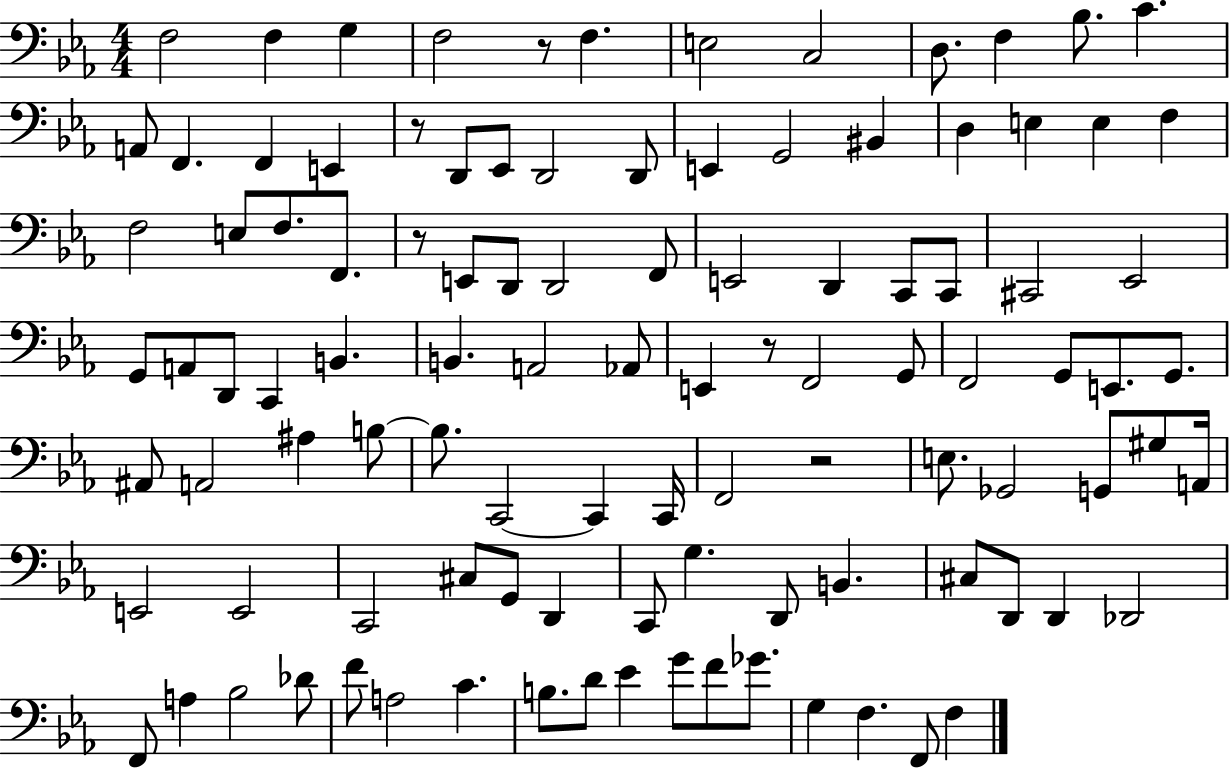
F3/h F3/q G3/q F3/h R/e F3/q. E3/h C3/h D3/e. F3/q Bb3/e. C4/q. A2/e F2/q. F2/q E2/q R/e D2/e Eb2/e D2/h D2/e E2/q G2/h B#2/q D3/q E3/q E3/q F3/q F3/h E3/e F3/e. F2/e. R/e E2/e D2/e D2/h F2/e E2/h D2/q C2/e C2/e C#2/h Eb2/h G2/e A2/e D2/e C2/q B2/q. B2/q. A2/h Ab2/e E2/q R/e F2/h G2/e F2/h G2/e E2/e. G2/e. A#2/e A2/h A#3/q B3/e B3/e. C2/h C2/q C2/s F2/h R/h E3/e. Gb2/h G2/e G#3/e A2/s E2/h E2/h C2/h C#3/e G2/e D2/q C2/e G3/q. D2/e B2/q. C#3/e D2/e D2/q Db2/h F2/e A3/q Bb3/h Db4/e F4/e A3/h C4/q. B3/e. D4/e Eb4/q G4/e F4/e Gb4/e. G3/q F3/q. F2/e F3/q